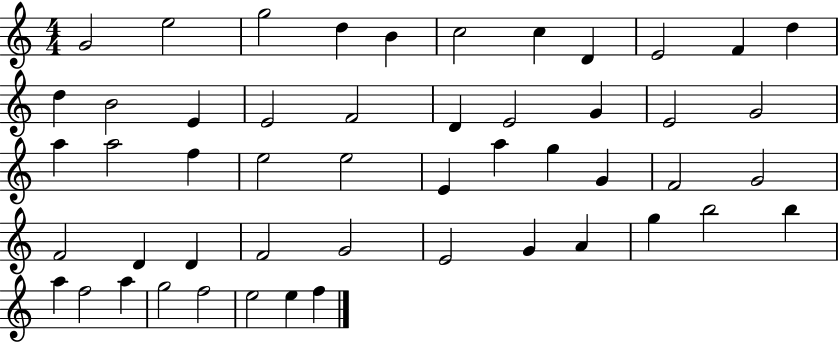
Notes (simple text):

G4/h E5/h G5/h D5/q B4/q C5/h C5/q D4/q E4/h F4/q D5/q D5/q B4/h E4/q E4/h F4/h D4/q E4/h G4/q E4/h G4/h A5/q A5/h F5/q E5/h E5/h E4/q A5/q G5/q G4/q F4/h G4/h F4/h D4/q D4/q F4/h G4/h E4/h G4/q A4/q G5/q B5/h B5/q A5/q F5/h A5/q G5/h F5/h E5/h E5/q F5/q